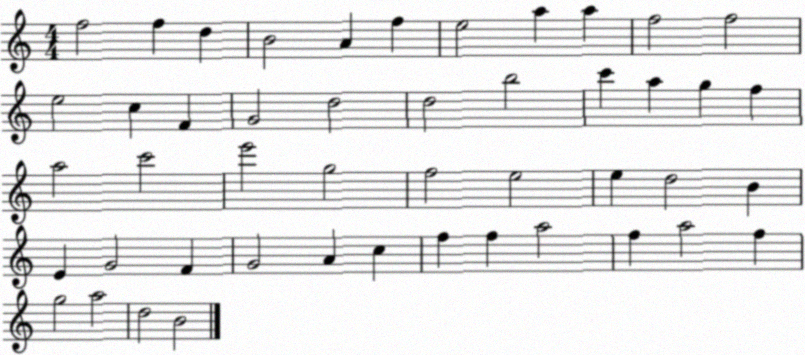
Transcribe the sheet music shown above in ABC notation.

X:1
T:
M:4/4
L:1/8
K:C
f4 f2 d2 | B4 A2 f2 | e4 a2 a2 | f4 f4 |
e4 c2 F2 | G4 d4 | d4 b4 | c'2 a2 g2 f2 |
a4 c'4 | e'4 g4 | f4 e4 | e2 d4 B2 |
E2 G4 F2 | G4 A2 c2 | f2 f2 a4 | f2 a4 f2 |
g4 a4 | d4 B4 |]